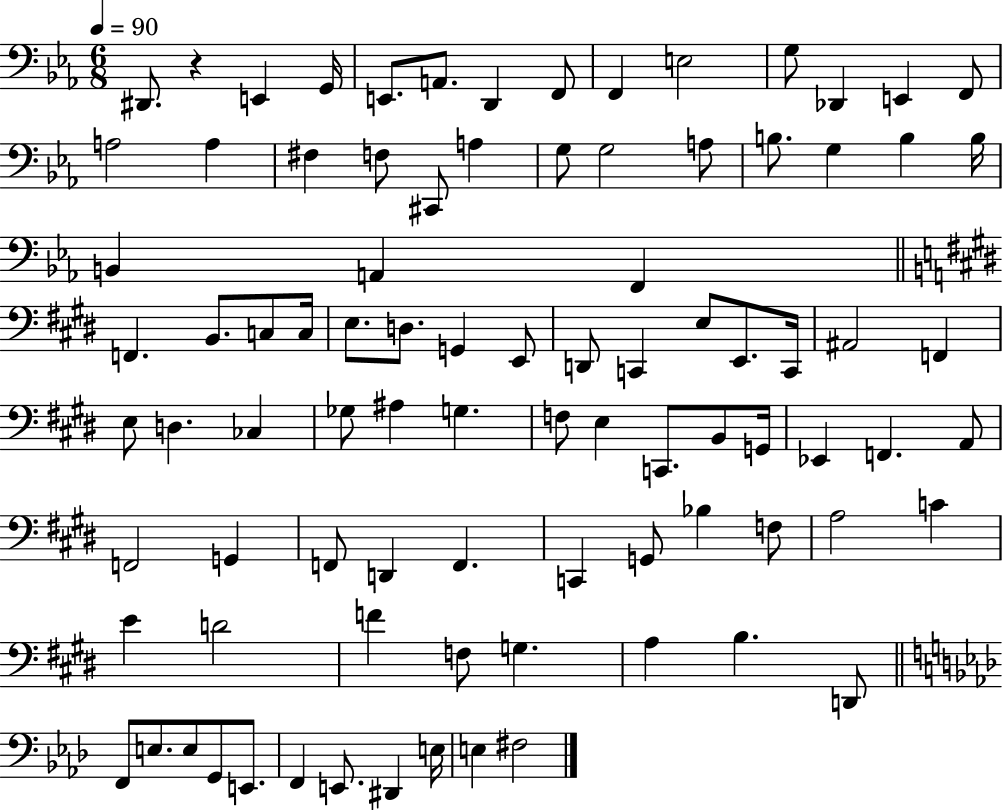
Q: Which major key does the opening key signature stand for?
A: Eb major